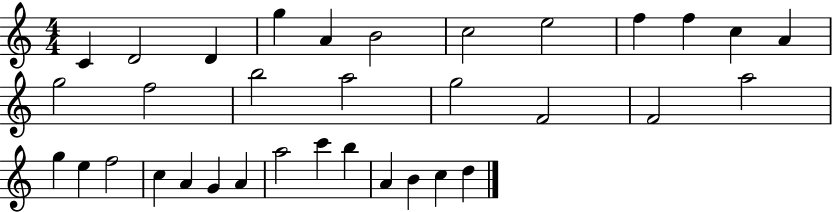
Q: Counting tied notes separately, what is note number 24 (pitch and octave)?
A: C5